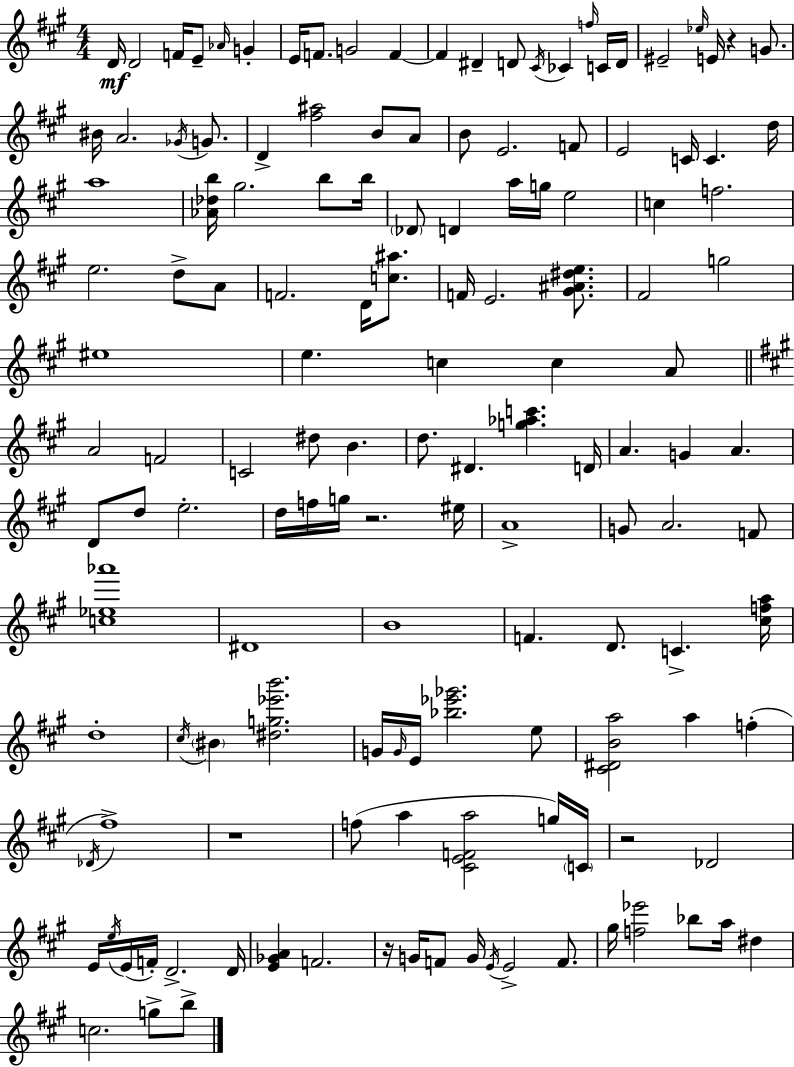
X:1
T:
M:4/4
L:1/8
K:A
!mf!D/2 D4 =F/2 !tenuto!E {_A/2} .=G2 | E/2 =F3/2 =G4 =F2- | =F2 !tenuto!^D2 =D {/C/2} _C2 {=f/2} =C/2 =D/2 | !tenuto!^E4 {_e/2} =E/2 z2 =G3/2 |
^B/2 A6 {/_G/2} =G3/2 | !accent!D2 [f^a]4 B =A | B E6 =F | E4 =C/2 =C3 d/2 |
a8 | [_A_db]/2 g6 b b/2 | _D =D2 a/2 =g/2 e4 | =c2 =f6 |
e6 !accent!d A | =F6 D/2 [=c^a]3/2 | =F/2 E6 [G^A^de]3/2 | F4 =g4 |
^e8 | e3 =c2 =c2 A ||
K:A
A4 =F4 | =C4 ^d B3 | d3/2 ^D3 [=g_a=c']3 =D/2 | A3 =G2 A3 |
D d .e6 | d/2 =f/2 =g/2 z6 ^e/2 | !accent!A8 | =G A6 =F |
[=c_e_a']8 | ^D8 | B8 | =F3 D3/2 !accent!=C3 [^c=fa]/2 |
.d8 | {/c/2} ^B2 [^d=g_e'=b']6 | =G/2 {=G/2} E/2 [_b_e'_g']6 =e | [C^DBa]4 a2 (.=f2 |
{/_D/2} !accent!f8) | z8 | (=f a2 [CE=Fa]4 =g/2) =C/2 | z4 _D4 |
E/2 {/e/2} (E/2 .=F/2) !accent!D6 D/2 | [E_GA]2 =F6 | z/2 =G/2 =F =G/2 {/E/2} !accent!E4 =F3/2 | g/2 [=f_e']4 _b a/2 ^d2 |
=c6 !accent!=g !accent!b |]